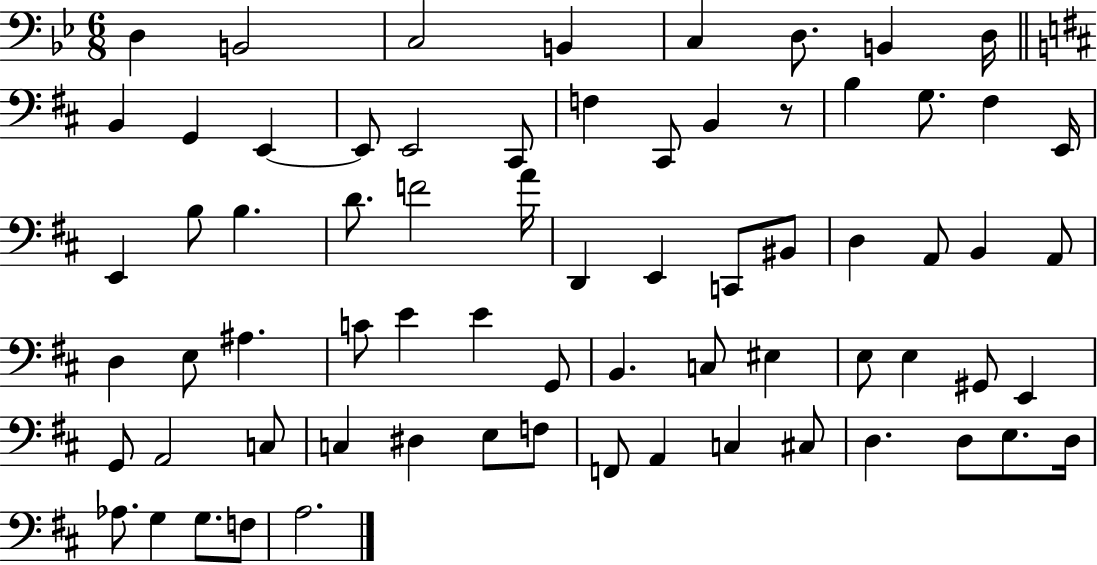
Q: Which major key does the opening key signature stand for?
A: Bb major